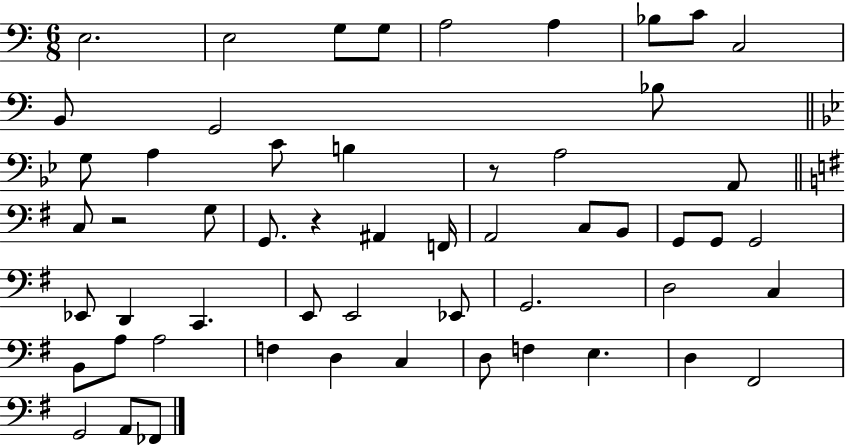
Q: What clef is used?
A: bass